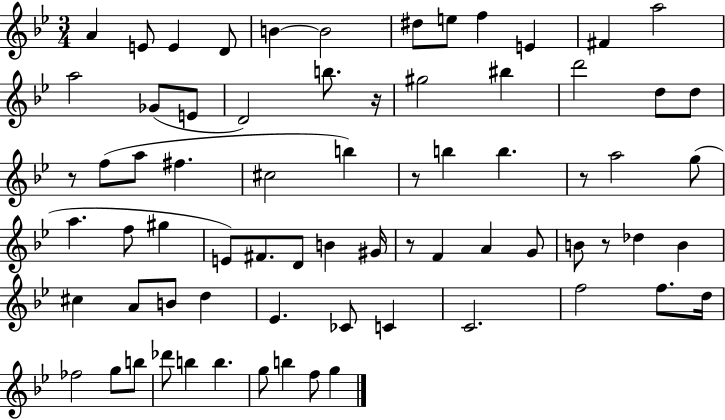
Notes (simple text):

A4/q E4/e E4/q D4/e B4/q B4/h D#5/e E5/e F5/q E4/q F#4/q A5/h A5/h Gb4/e E4/e D4/h B5/e. R/s G#5/h B#5/q D6/h D5/e D5/e R/e F5/e A5/e F#5/q. C#5/h B5/q R/e B5/q B5/q. R/e A5/h G5/e A5/q. F5/e G#5/q E4/e F#4/e. D4/e B4/q G#4/s R/e F4/q A4/q G4/e B4/e R/e Db5/q B4/q C#5/q A4/e B4/e D5/q Eb4/q. Cb4/e C4/q C4/h. F5/h F5/e. D5/s Fb5/h G5/e B5/e Db6/e B5/q B5/q. G5/e B5/q F5/e G5/q